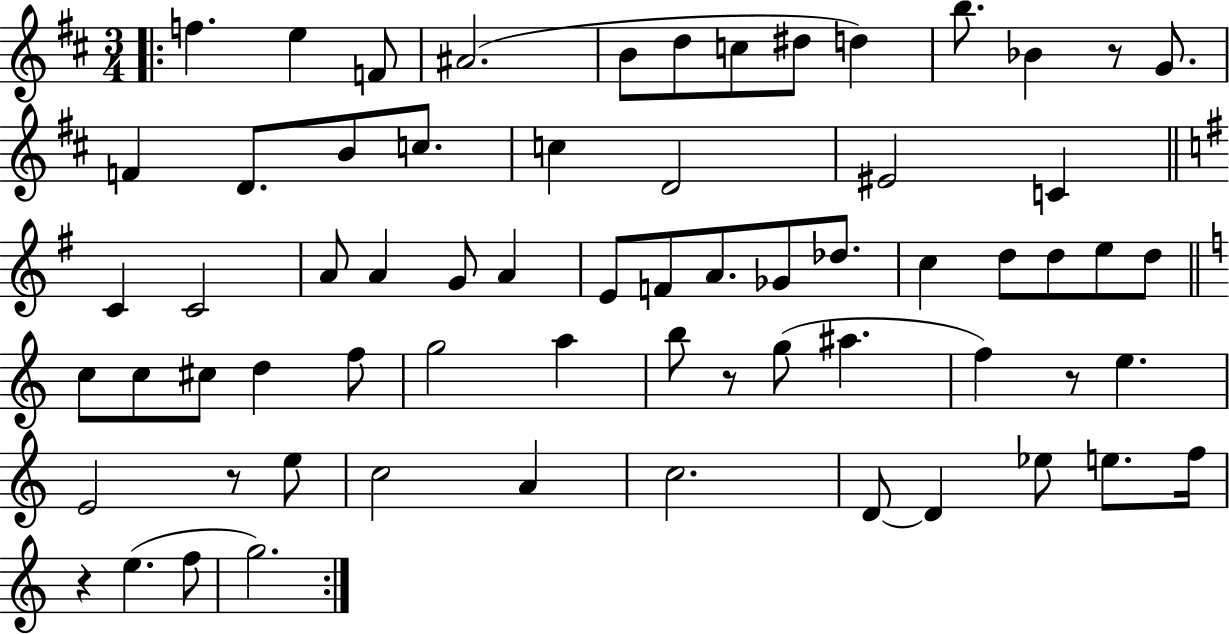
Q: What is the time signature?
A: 3/4